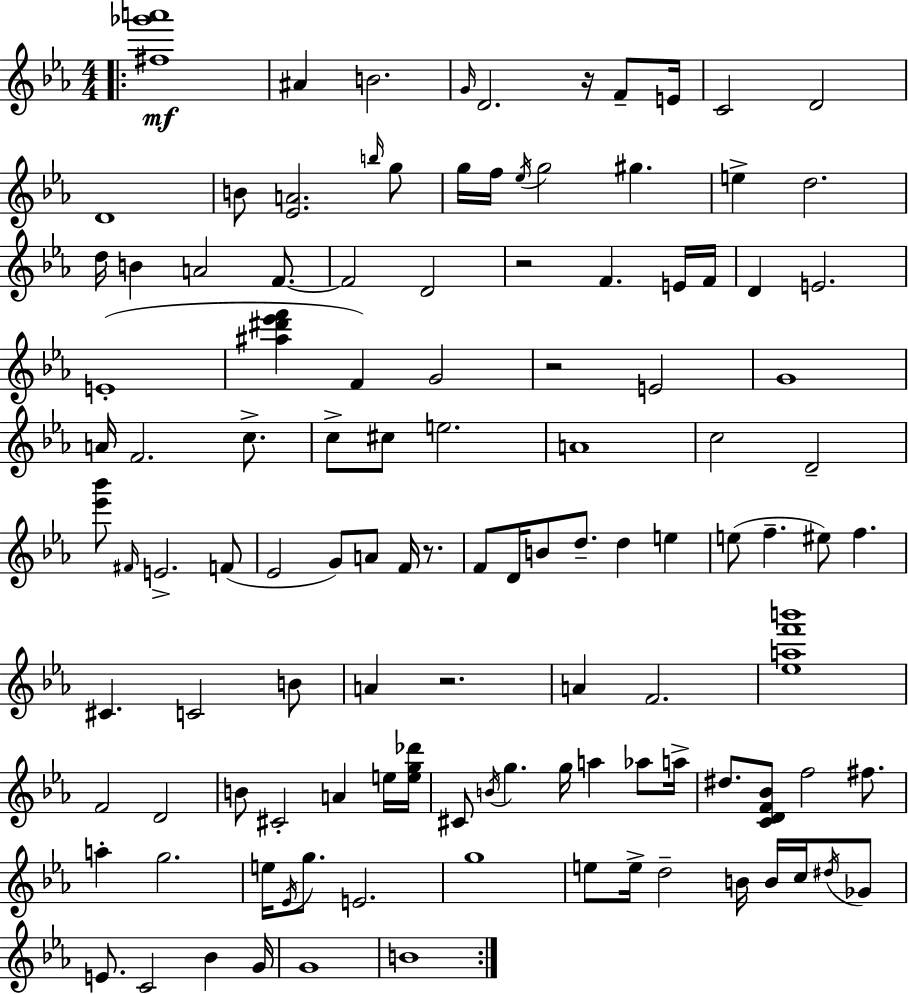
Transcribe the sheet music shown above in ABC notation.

X:1
T:
M:4/4
L:1/8
K:Eb
|: !mf![^f_g'=a']8 | ^A2 =B6 | {G/2} D6 z/2 !tenuto!F =E/2 | C4 D4 |
D8 | =B [E=A]6 {=b/2} g | g/2 f/2 {/e/2} g4 ^g3 | !accent!=e2 d6 |
d/2 =B2 =A4 F3/2- | F4 D4 | z4 F3 =E/2 F/2 | D2 =E6 |
(.=E8 | [^a^d'e'f']2 F2) G4 | z4 =E4 | G8 |
=A/2 F6 !accent!c3/2 | !accent!c ^c =e6 | =A8 | c4 !tenuto!D4 |
[e'b'] {^F/2} !accent!=E6 (=F | E4 G) =A F/2 z3/2 | F D/2 =B !tenuto!d3/2 d2 =e2 | (=e !tenuto!f3 ^e) f3 |
^C3 =C4 =B | =A2 z6 | =A2 F6 | [e=af'=b']8 |
F4 D4 | =B .^C4 =A2 =e/2 [=eg_d']/2 | ^C {/=B/2} g3 g/2 =a2 _a !accent!=a/2 | ^d3/2 [C=DFB] f4 ^f3/2 |
.=a2 g6 | =e/2 {/_E/2} g3/2 =E6 | g8 | =e !accent!=e/2 !tenuto!d4 =B/2 =B/2 c/2 {/^d/2} _G |
=E3/2 C4 B2 G/2 | G8 | =B8 :|